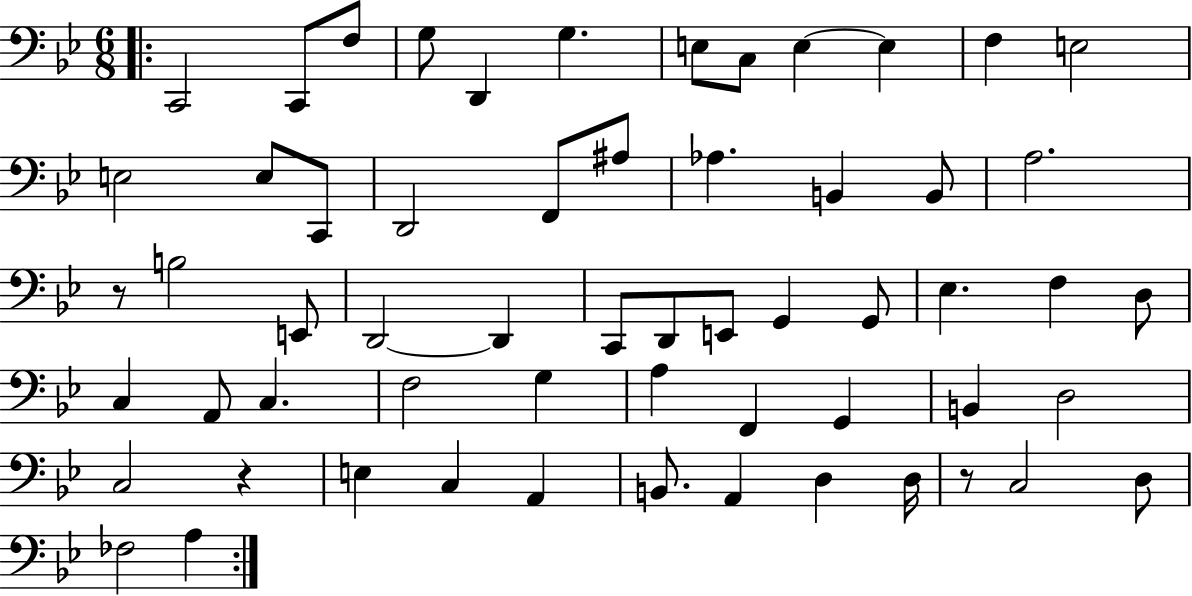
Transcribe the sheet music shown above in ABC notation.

X:1
T:
M:6/8
L:1/8
K:Bb clef=bass
|: C,,4 C,, F, | G, D,,2 G,3 | =E, C, =E,2- =E,2 | F,2 =E,4 |
=E,4 =E, C,, | D,,4 F,, ^A, | _A,3 =B,,2 =B,, | A,6 |
z =B,4 =E,, | D,,4- D,,2 | C,, D,, =E,, G,,2 G,, | E,3 F,2 D, |
C,2 A,, C,3 | F,4 G,2 | A,2 F,,2 G,,2 | =B,,2 D,4 |
C,4 z2 | =E,2 C,2 A,,2 | =B,,3/2 A,,2 D,2 D,/2 | z C,4 D, |
_F,4 A,2 :|